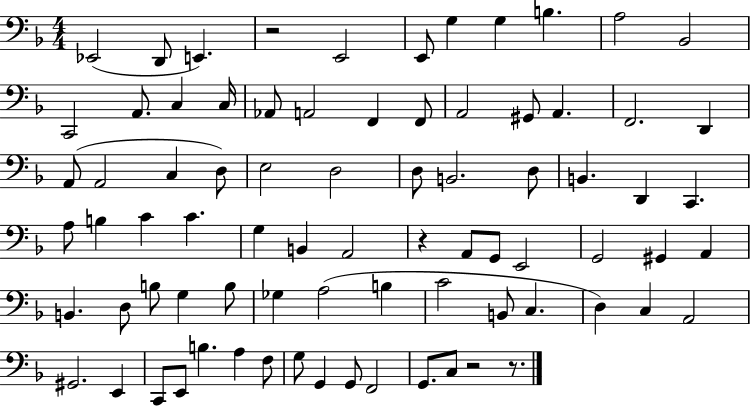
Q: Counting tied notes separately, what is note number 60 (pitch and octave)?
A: D3